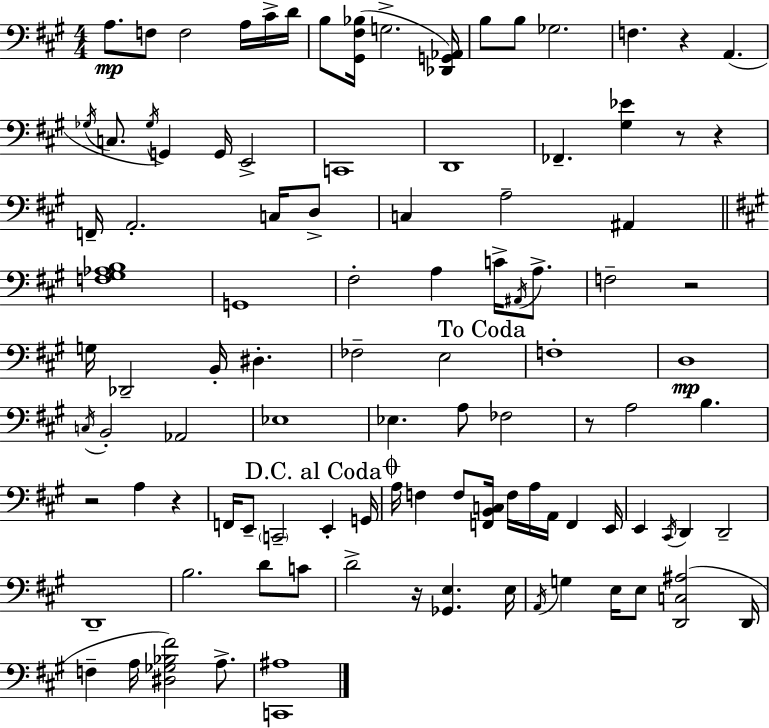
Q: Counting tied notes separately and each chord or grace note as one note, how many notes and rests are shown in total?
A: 102